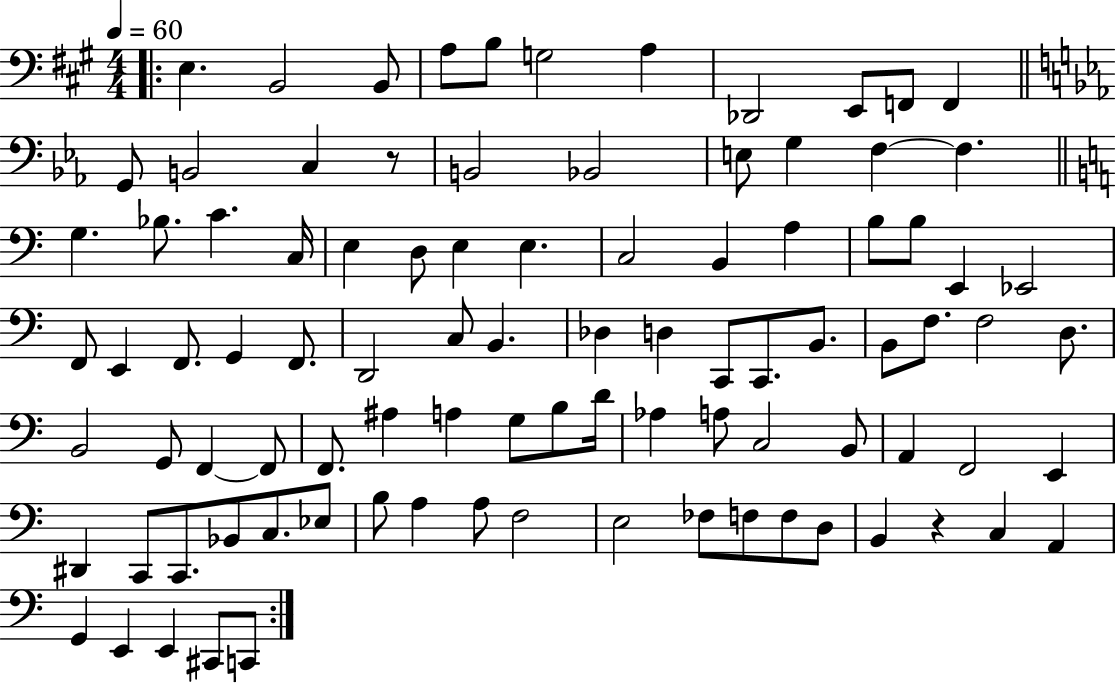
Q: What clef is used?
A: bass